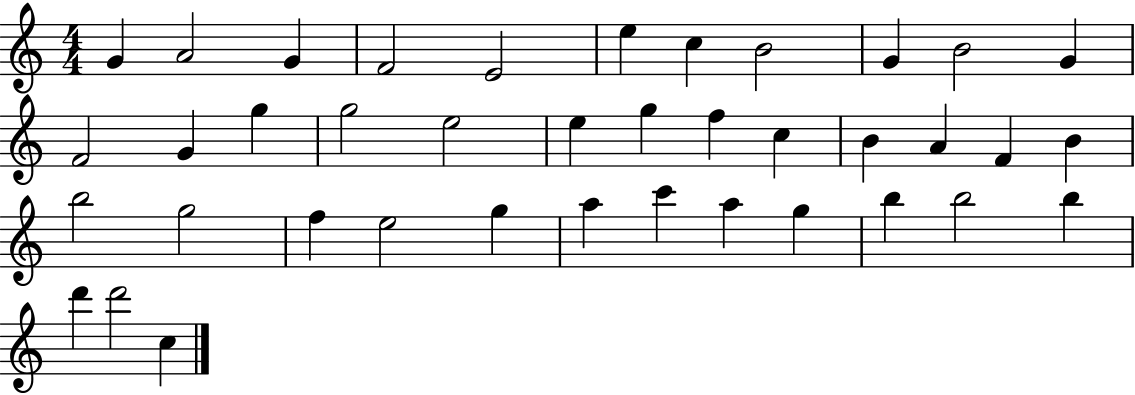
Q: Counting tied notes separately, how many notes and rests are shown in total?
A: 39